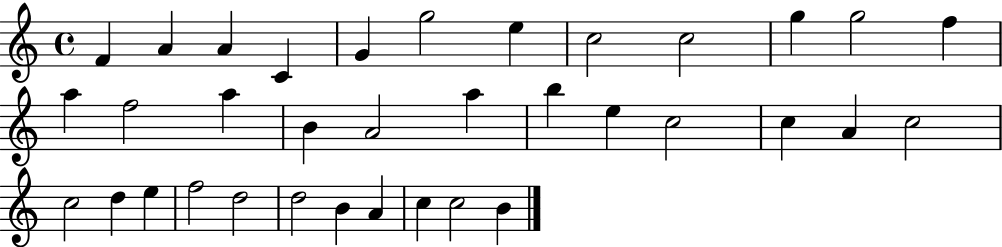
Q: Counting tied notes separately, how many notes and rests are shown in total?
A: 35